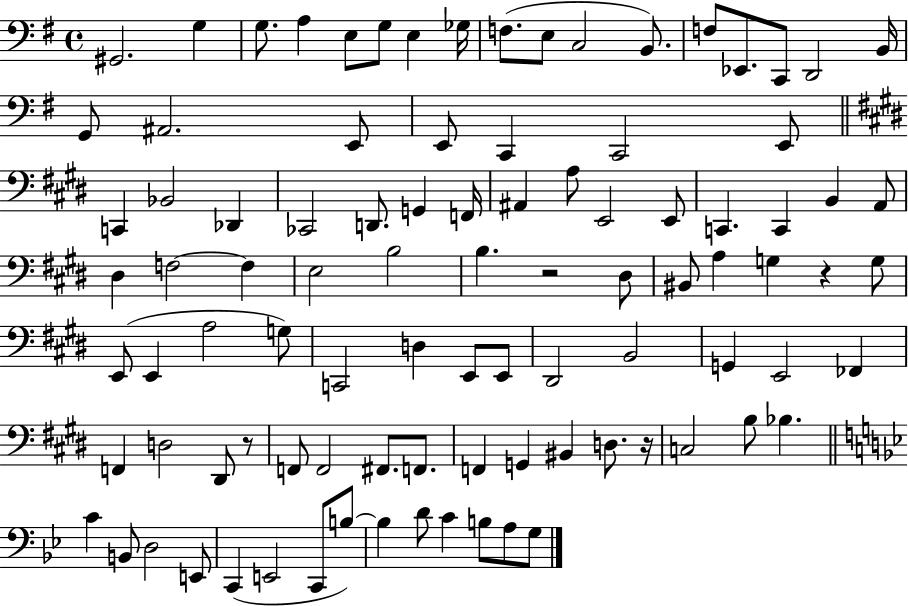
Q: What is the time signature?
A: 4/4